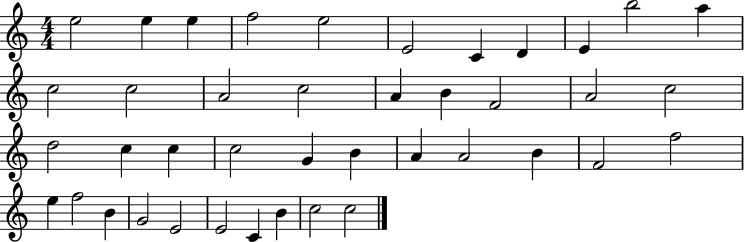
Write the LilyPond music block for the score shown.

{
  \clef treble
  \numericTimeSignature
  \time 4/4
  \key c \major
  e''2 e''4 e''4 | f''2 e''2 | e'2 c'4 d'4 | e'4 b''2 a''4 | \break c''2 c''2 | a'2 c''2 | a'4 b'4 f'2 | a'2 c''2 | \break d''2 c''4 c''4 | c''2 g'4 b'4 | a'4 a'2 b'4 | f'2 f''2 | \break e''4 f''2 b'4 | g'2 e'2 | e'2 c'4 b'4 | c''2 c''2 | \break \bar "|."
}